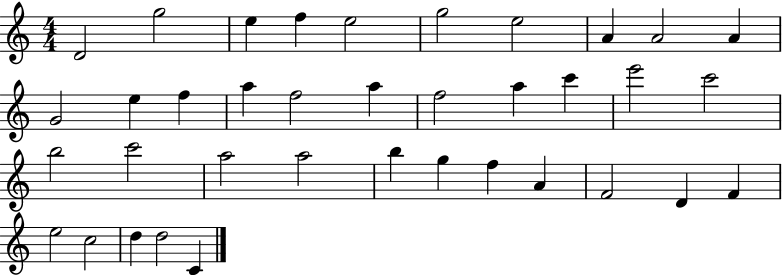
{
  \clef treble
  \numericTimeSignature
  \time 4/4
  \key c \major
  d'2 g''2 | e''4 f''4 e''2 | g''2 e''2 | a'4 a'2 a'4 | \break g'2 e''4 f''4 | a''4 f''2 a''4 | f''2 a''4 c'''4 | e'''2 c'''2 | \break b''2 c'''2 | a''2 a''2 | b''4 g''4 f''4 a'4 | f'2 d'4 f'4 | \break e''2 c''2 | d''4 d''2 c'4 | \bar "|."
}